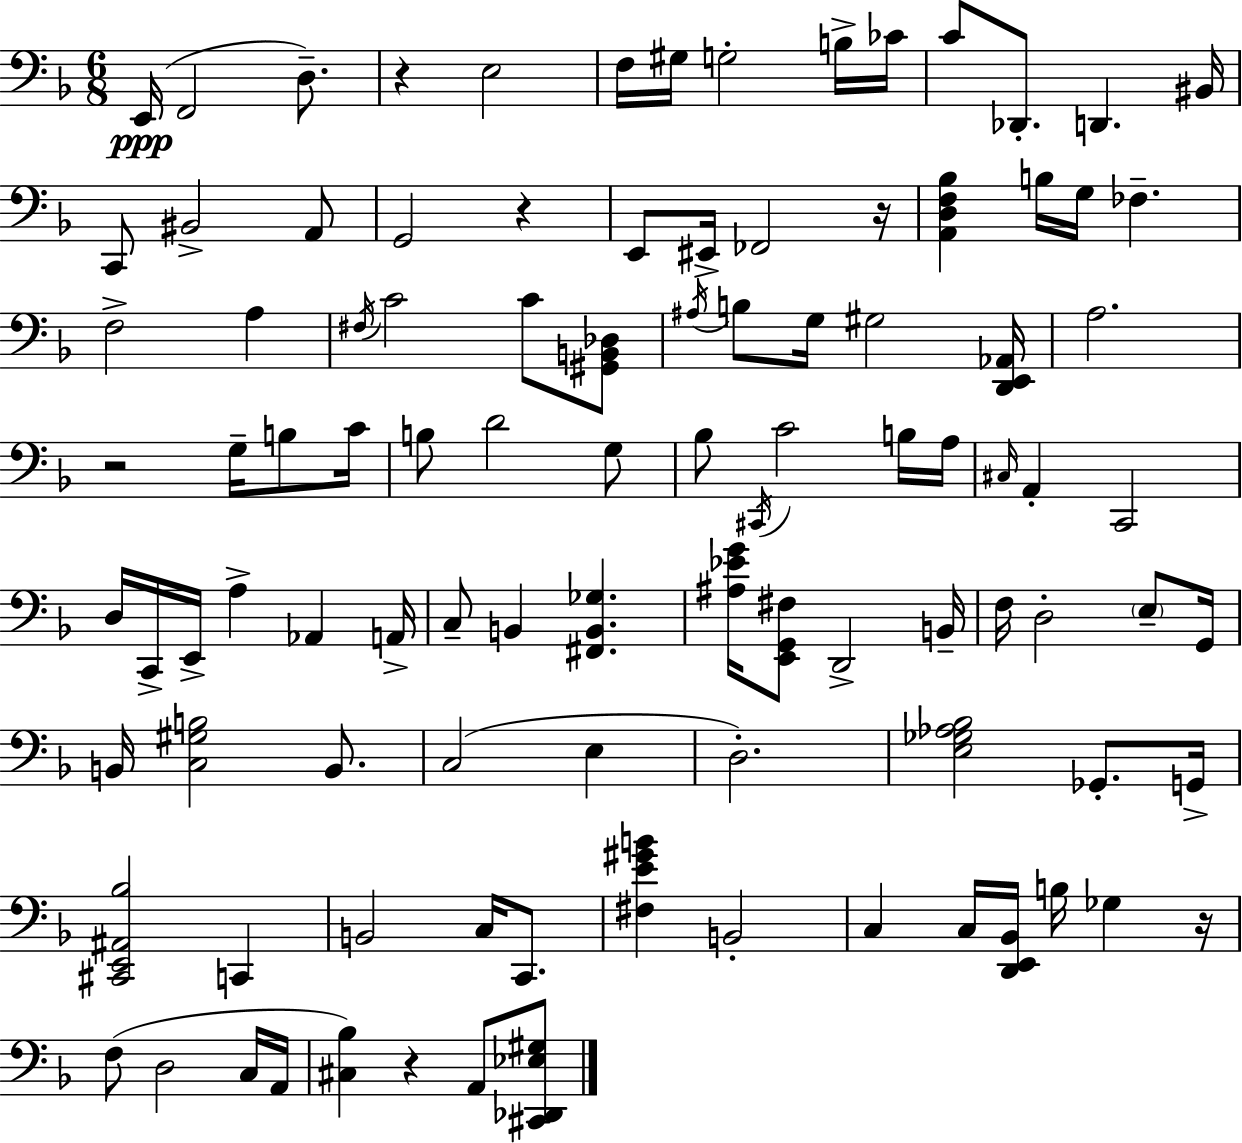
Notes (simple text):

E2/s F2/h D3/e. R/q E3/h F3/s G#3/s G3/h B3/s Cb4/s C4/e Db2/e. D2/q. B#2/s C2/e B#2/h A2/e G2/h R/q E2/e E#2/s Fb2/h R/s [A2,D3,F3,Bb3]/q B3/s G3/s Fb3/q. F3/h A3/q {F#3/s} C4/h C4/e [G#2,B2,Db3]/e {A#3/s} B3/e G3/s G#3/h [D2,E2,Ab2]/s A3/h. R/h G3/s B3/e C4/s B3/e D4/h G3/e Bb3/e {C#2/s} C4/h B3/s A3/s {C#3/s} A2/q C2/h D3/s C2/s E2/s A3/q Ab2/q A2/s C3/e B2/q [F#2,B2,Gb3]/q. [A#3,Eb4,G4]/s [E2,G2,F#3]/e D2/h B2/s F3/s D3/h E3/e G2/s B2/s [C3,G#3,B3]/h B2/e. C3/h E3/q D3/h. [E3,Gb3,Ab3,Bb3]/h Gb2/e. G2/s [C#2,E2,A#2,Bb3]/h C2/q B2/h C3/s C2/e. [F#3,E4,G#4,B4]/q B2/h C3/q C3/s [D2,E2,Bb2]/s B3/s Gb3/q R/s F3/e D3/h C3/s A2/s [C#3,Bb3]/q R/q A2/e [C#2,Db2,Eb3,G#3]/e